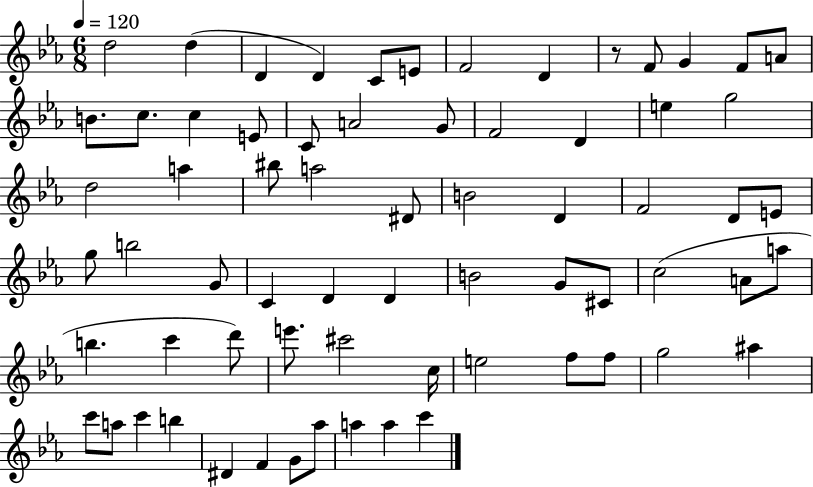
D5/h D5/q D4/q D4/q C4/e E4/e F4/h D4/q R/e F4/e G4/q F4/e A4/e B4/e. C5/e. C5/q E4/e C4/e A4/h G4/e F4/h D4/q E5/q G5/h D5/h A5/q B#5/e A5/h D#4/e B4/h D4/q F4/h D4/e E4/e G5/e B5/h G4/e C4/q D4/q D4/q B4/h G4/e C#4/e C5/h A4/e A5/e B5/q. C6/q D6/e E6/e. C#6/h C5/s E5/h F5/e F5/e G5/h A#5/q C6/e A5/e C6/q B5/q D#4/q F4/q G4/e Ab5/e A5/q A5/q C6/q